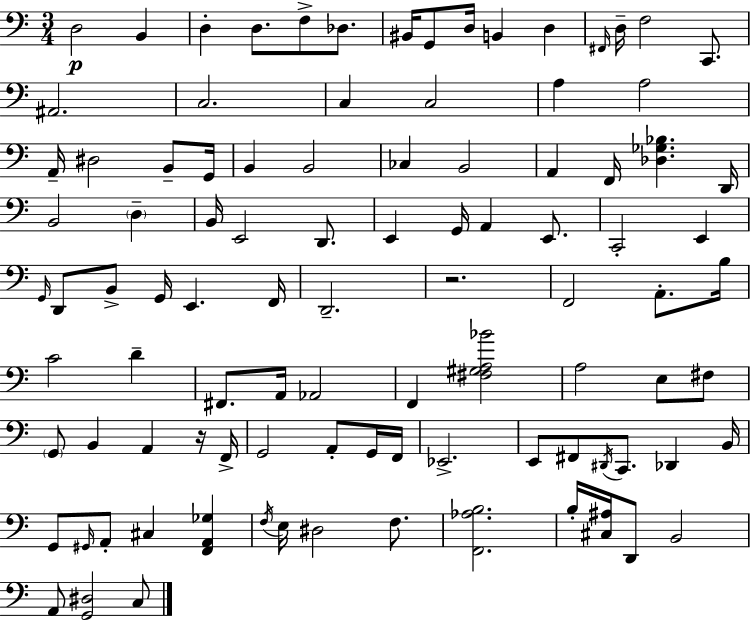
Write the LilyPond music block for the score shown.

{
  \clef bass
  \numericTimeSignature
  \time 3/4
  \key a \minor
  d2\p b,4 | d4-. d8. f8-> des8. | bis,16 g,8 d16 b,4 d4 | \grace { fis,16 } d16-- f2 c,8. | \break ais,2. | c2. | c4 c2 | a4 a2 | \break a,16-- dis2 b,8-- g,16 | b,4 b,2 | ces4 b,2 | a,4 f,16 <des ges bes>4. d,16 | \break b,2 \parenthesize d4-- | b,16 e,2 d,8. | e,4 g,16 a,4 e,8. | c,2-. e,4 | \break \grace { g,16 } d,8 b,8-> g,16 e,4. f,16 | d,2.-- | r2. | f,2 a,8.-. b16 | \break c'2 d'4-- | fis,8. a,16 aes,2 | f,4 <fis gis a bes'>2 | a2 e8 fis8 | \break \parenthesize g,8 b,4 a,4 r16 f,16-> | g,2 a,8-. g,16 f,16 | ees,2.-> | e,8 fis,8 \acciaccatura { dis,16 } c,8. des,4 b,16 | \break g,8 \grace { gis,16 } a,8-. cis4 <f, a, ges>4 | \acciaccatura { f16 } e16 dis2 f8. | <f, aes b>2. | b16-. <cis ais>16 d,8 b,2 | \break a,8 <g, dis>2 c8 | \bar "|."
}